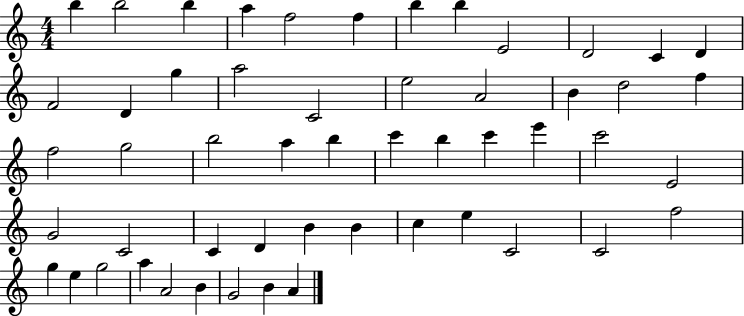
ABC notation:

X:1
T:
M:4/4
L:1/8
K:C
b2 b4 b2 | a2 f4 f2 | b2 b2 E4 | D4 C2 D2 |
F4 D2 g2 | a4 C4 | e4 A4 | B2 d4 f2 |
f4 g4 | b4 a2 b2 | c'2 b2 c'2 e'2 | c'4 E4 |
G4 C4 | C2 D2 B2 B2 | c2 e2 C4 | C4 f4 |
g2 e2 g4 | a2 A4 B2 | G4 B2 A2 |]